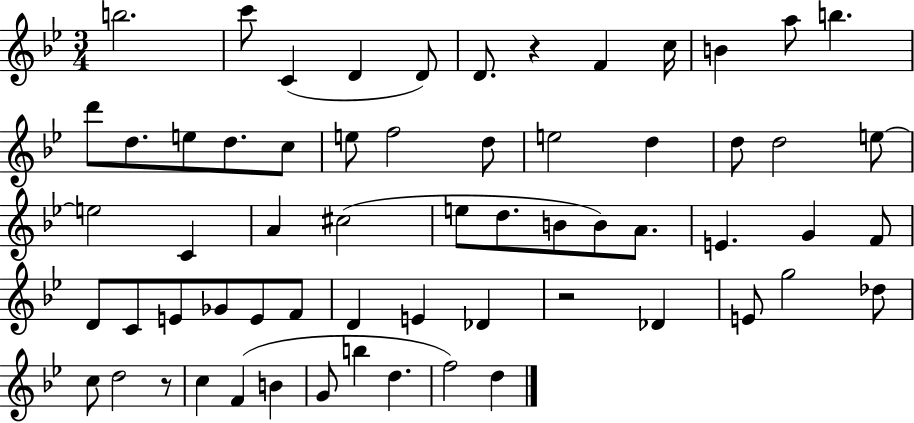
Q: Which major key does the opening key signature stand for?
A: Bb major